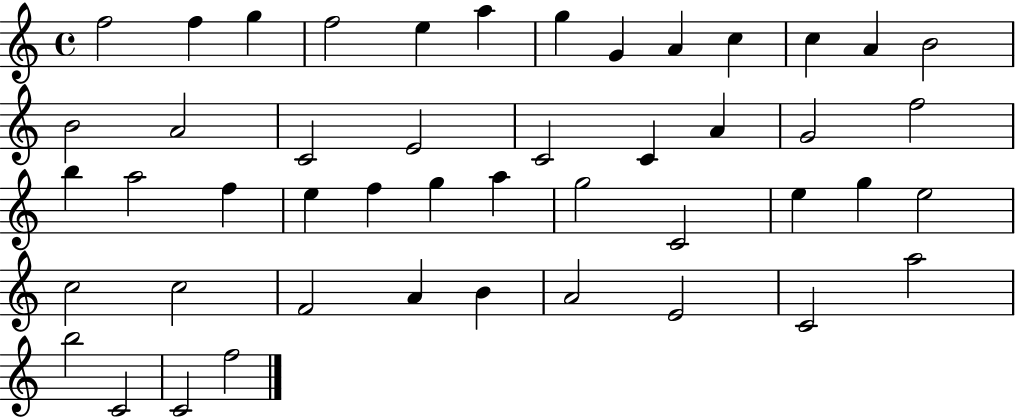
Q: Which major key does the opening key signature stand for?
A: C major